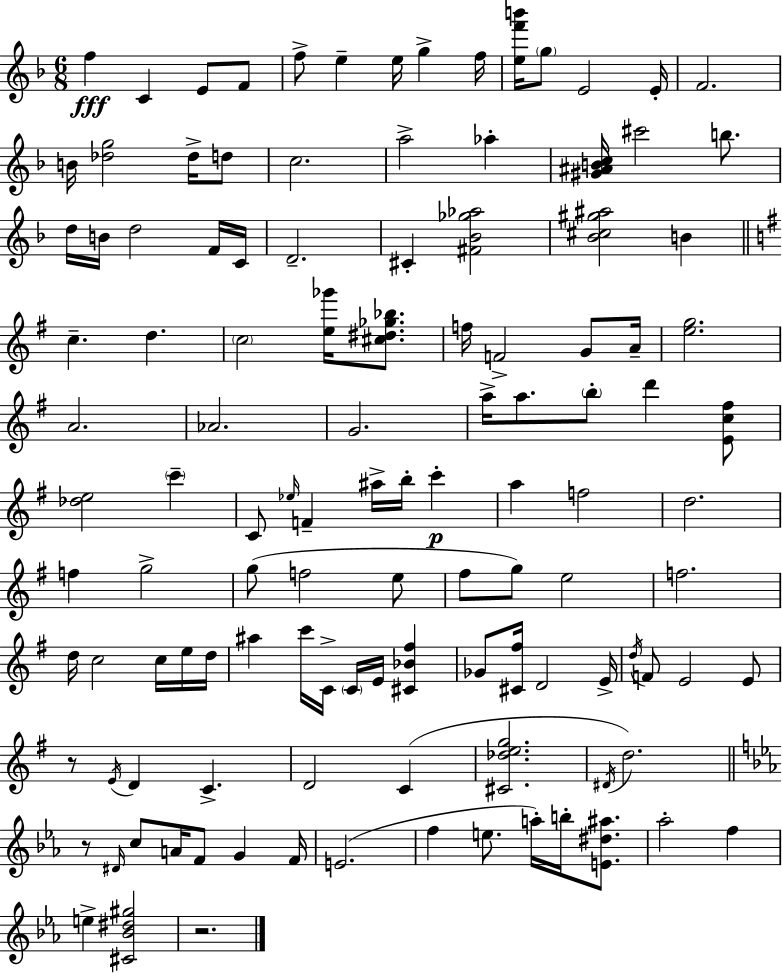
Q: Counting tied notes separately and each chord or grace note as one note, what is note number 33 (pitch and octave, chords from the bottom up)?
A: [Bb4,C#5,G#5,A#5]